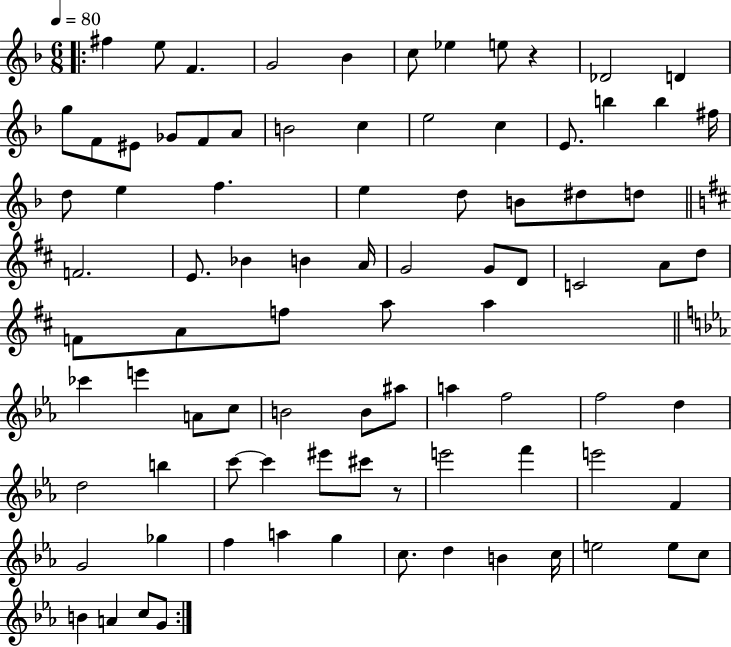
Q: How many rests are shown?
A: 2